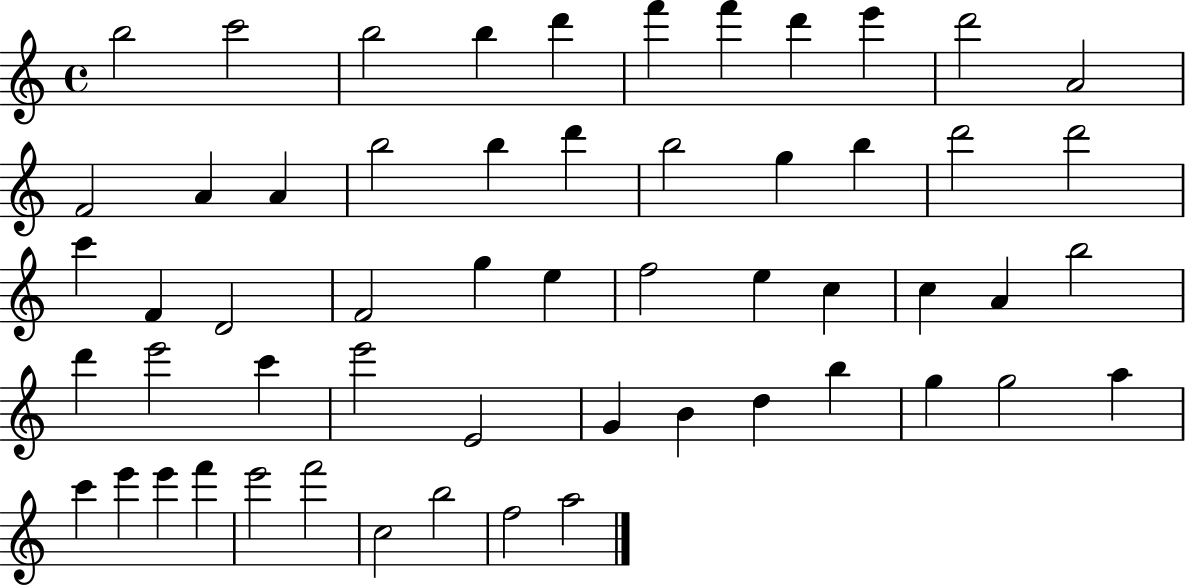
{
  \clef treble
  \time 4/4
  \defaultTimeSignature
  \key c \major
  b''2 c'''2 | b''2 b''4 d'''4 | f'''4 f'''4 d'''4 e'''4 | d'''2 a'2 | \break f'2 a'4 a'4 | b''2 b''4 d'''4 | b''2 g''4 b''4 | d'''2 d'''2 | \break c'''4 f'4 d'2 | f'2 g''4 e''4 | f''2 e''4 c''4 | c''4 a'4 b''2 | \break d'''4 e'''2 c'''4 | e'''2 e'2 | g'4 b'4 d''4 b''4 | g''4 g''2 a''4 | \break c'''4 e'''4 e'''4 f'''4 | e'''2 f'''2 | c''2 b''2 | f''2 a''2 | \break \bar "|."
}